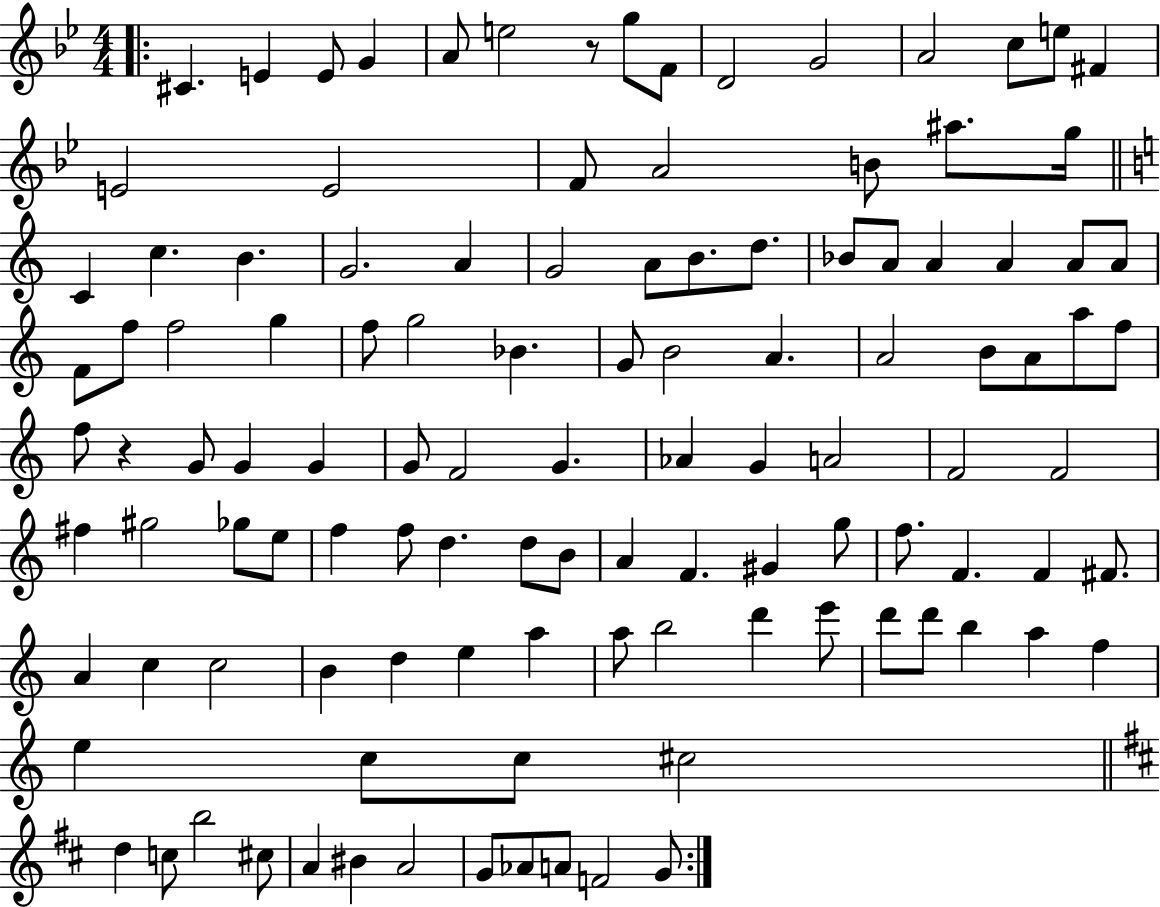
X:1
T:
M:4/4
L:1/8
K:Bb
|: ^C3 =E2 =E G2 | A =e4 z g F | D4 G4 | A4 c =e ^F2 |
=E4 =E4 | F A4 =B ^a3/2 g/2 ||
K:C
C2 c3 B3 | G6 A2 | G4 A B3/2 d3/2 | _B A A2 A2 A A |
F f f4 g2 | f g4 _B3 | G B4 A3 | A4 B A a f |
f z2 G G2 G2 | G F4 G3 | _A2 G2 =A4 | F4 F4 |
^f2 ^g4 _g e | f2 f d3 d B | A2 F3 ^G2 =g | f3/2 F3 F2 ^F3/2 |
A2 c2 c4 | B2 d2 e2 a2 | a b4 d'2 e' | d' d' b2 a2 f2 |
e2 c c ^c4 ||
K:Bm
d2 =c b4 ^c | A2 ^B2 A4 | G _A =A =F4 G :|